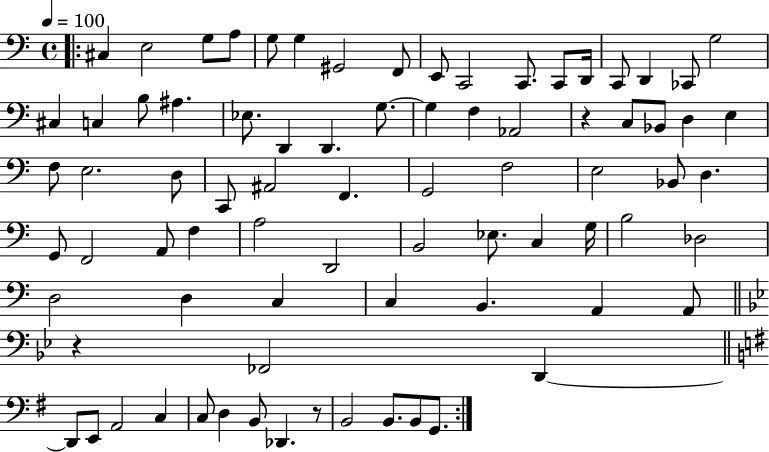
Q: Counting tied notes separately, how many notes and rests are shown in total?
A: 79